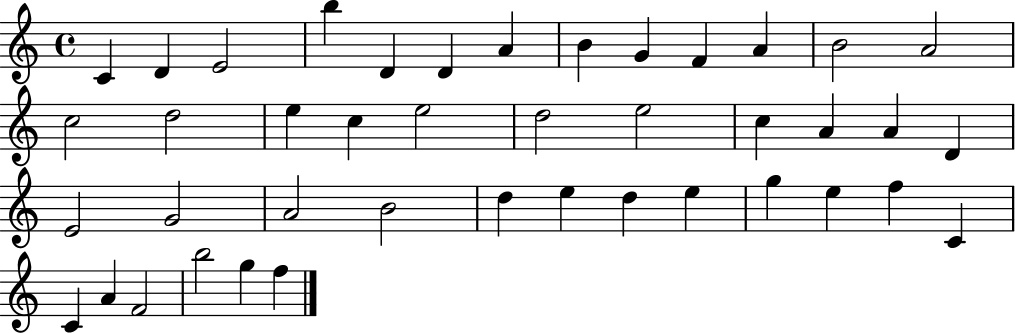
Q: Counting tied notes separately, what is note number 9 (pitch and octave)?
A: G4